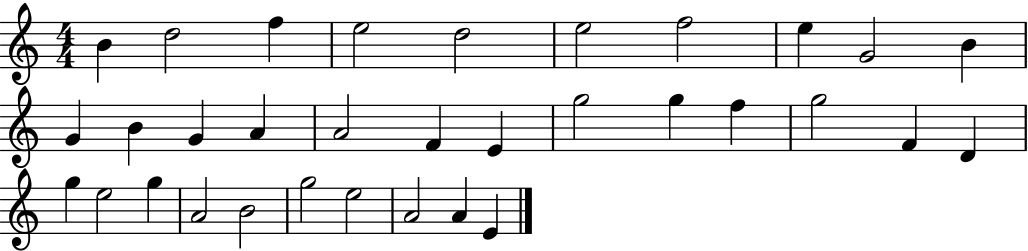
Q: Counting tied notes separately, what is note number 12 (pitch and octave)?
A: B4